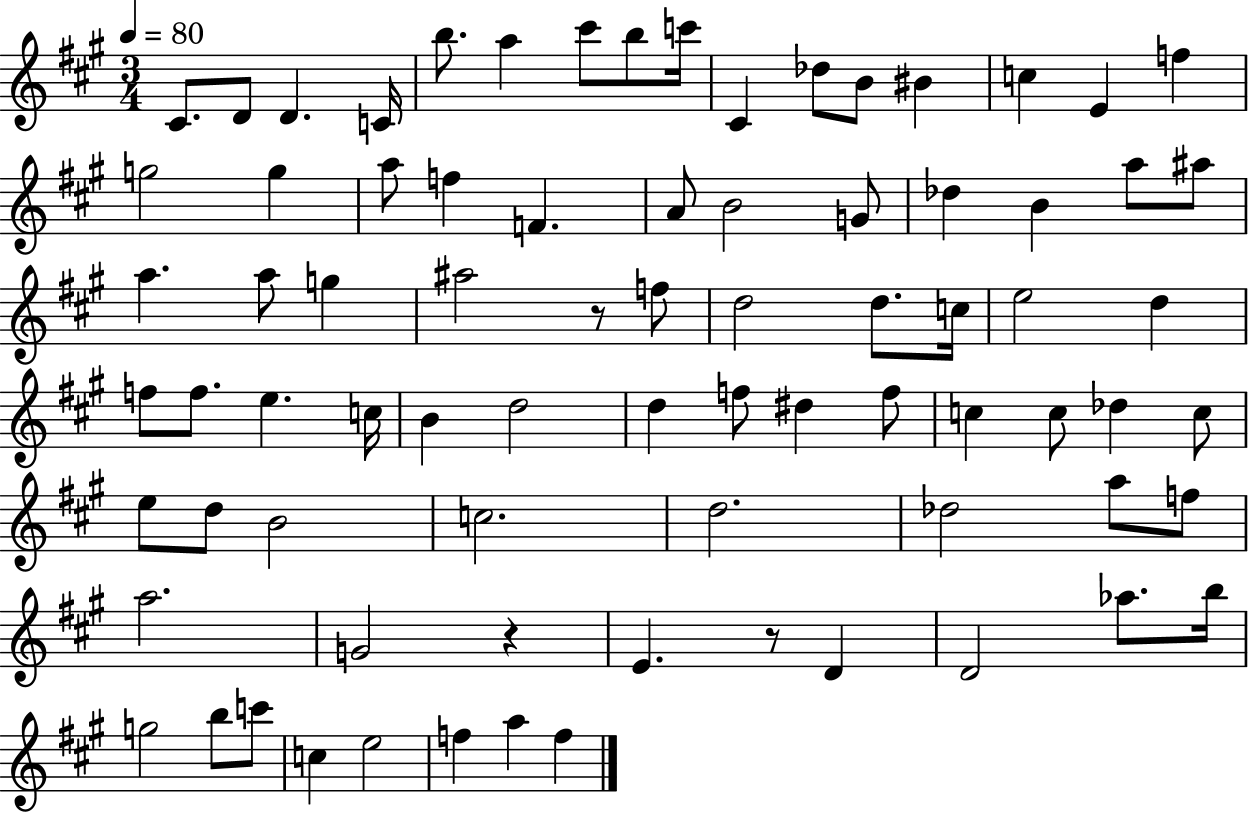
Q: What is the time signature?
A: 3/4